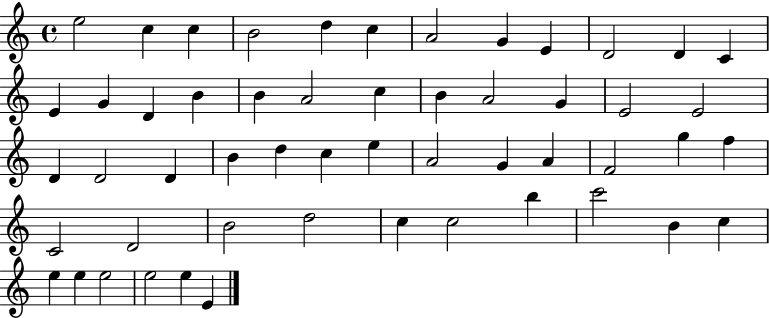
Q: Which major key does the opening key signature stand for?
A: C major